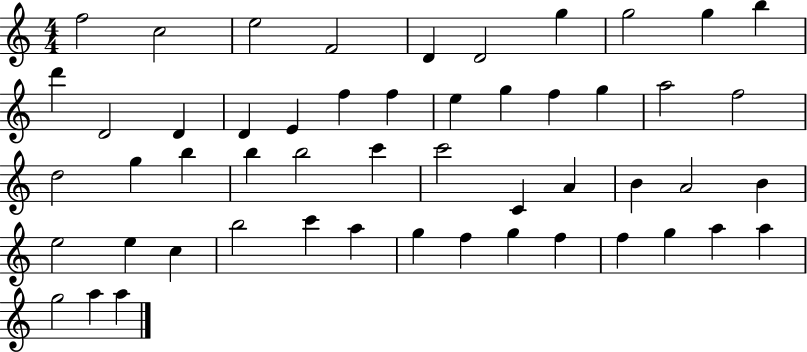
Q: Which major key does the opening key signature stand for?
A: C major